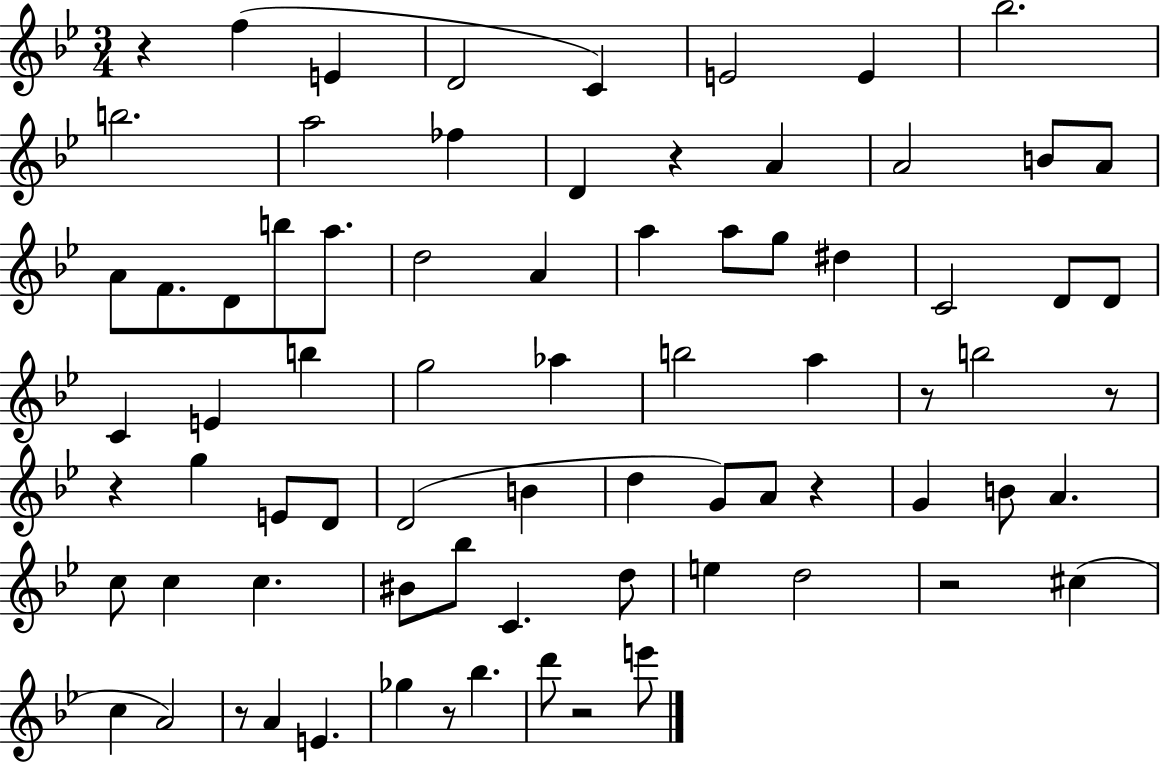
{
  \clef treble
  \numericTimeSignature
  \time 3/4
  \key bes \major
  r4 f''4( e'4 | d'2 c'4) | e'2 e'4 | bes''2. | \break b''2. | a''2 fes''4 | d'4 r4 a'4 | a'2 b'8 a'8 | \break a'8 f'8. d'8 b''8 a''8. | d''2 a'4 | a''4 a''8 g''8 dis''4 | c'2 d'8 d'8 | \break c'4 e'4 b''4 | g''2 aes''4 | b''2 a''4 | r8 b''2 r8 | \break r4 g''4 e'8 d'8 | d'2( b'4 | d''4 g'8) a'8 r4 | g'4 b'8 a'4. | \break c''8 c''4 c''4. | bis'8 bes''8 c'4. d''8 | e''4 d''2 | r2 cis''4( | \break c''4 a'2) | r8 a'4 e'4. | ges''4 r8 bes''4. | d'''8 r2 e'''8 | \break \bar "|."
}